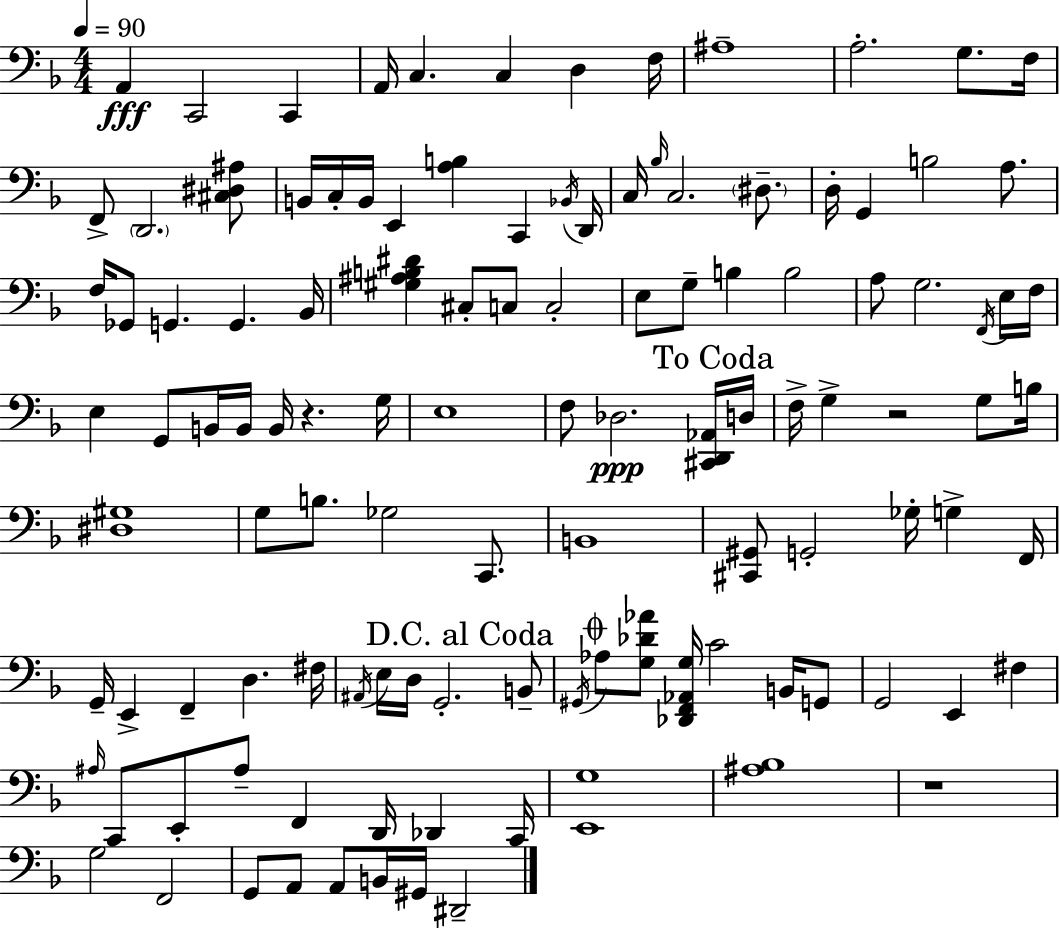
A2/q C2/h C2/q A2/s C3/q. C3/q D3/q F3/s A#3/w A3/h. G3/e. F3/s F2/e D2/h. [C#3,D#3,A#3]/e B2/s C3/s B2/s E2/q [A3,B3]/q C2/q {Bb2/s} D2/s C3/s {Bb3/s} C3/h. D#3/e. D3/s G2/q B3/h A3/e. F3/s Gb2/e G2/q. G2/q. Bb2/s [G#3,A#3,B3,D#4]/q C#3/e C3/e C3/h E3/e G3/e B3/q B3/h A3/e G3/h. {F2/s} E3/s F3/s E3/q G2/e B2/s B2/s B2/s R/q. G3/s E3/w F3/e Db3/h. [C#2,D2,Ab2]/s D3/s F3/s G3/q R/h G3/e B3/s [D#3,G#3]/w G3/e B3/e. Gb3/h C2/e. B2/w [C#2,G#2]/e G2/h Gb3/s G3/q F2/s G2/s E2/q F2/q D3/q. F#3/s {A#2/s} E3/s D3/s G2/h. B2/e {G#2/s} Ab3/e [G3,Db4,Ab4]/e [Db2,F2,Ab2,G3]/s C4/h B2/s G2/e G2/h E2/q F#3/q {A#3/s} C2/e E2/e A#3/e F2/q D2/s Db2/q C2/s [E2,G3]/w [A#3,Bb3]/w R/w G3/h F2/h G2/e A2/e A2/e B2/s G#2/s D#2/h